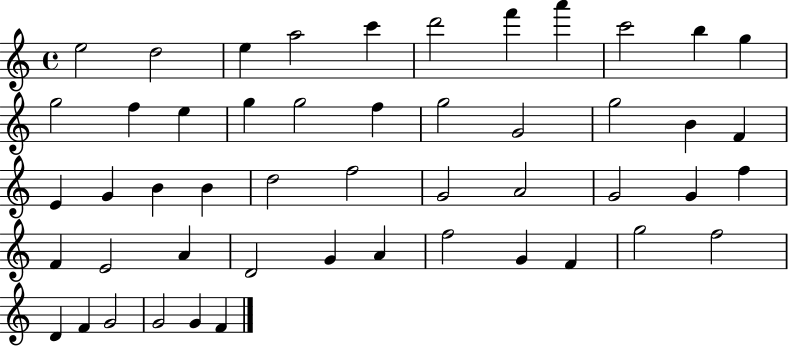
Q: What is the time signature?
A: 4/4